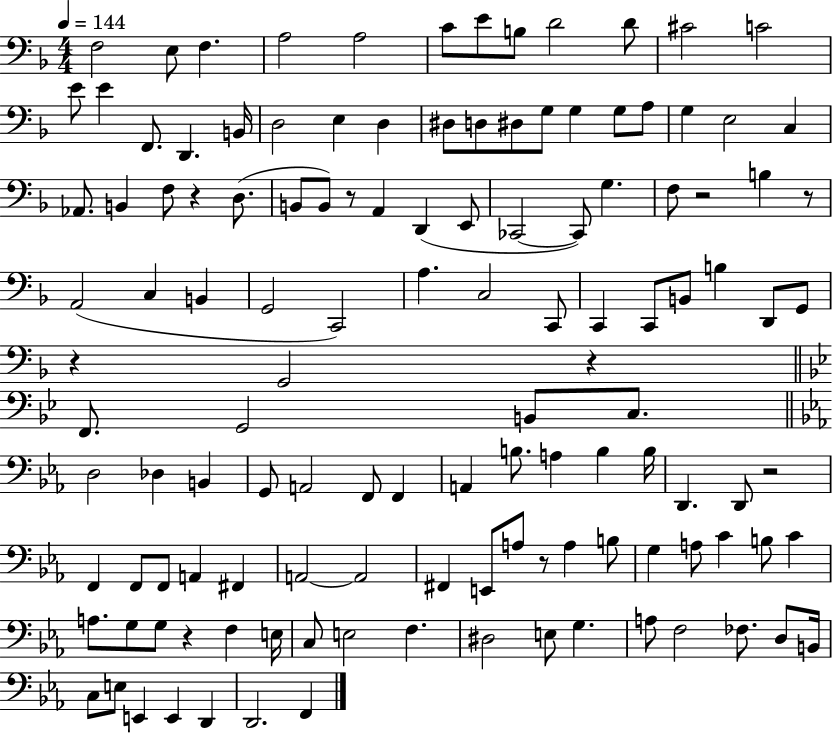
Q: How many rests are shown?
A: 9